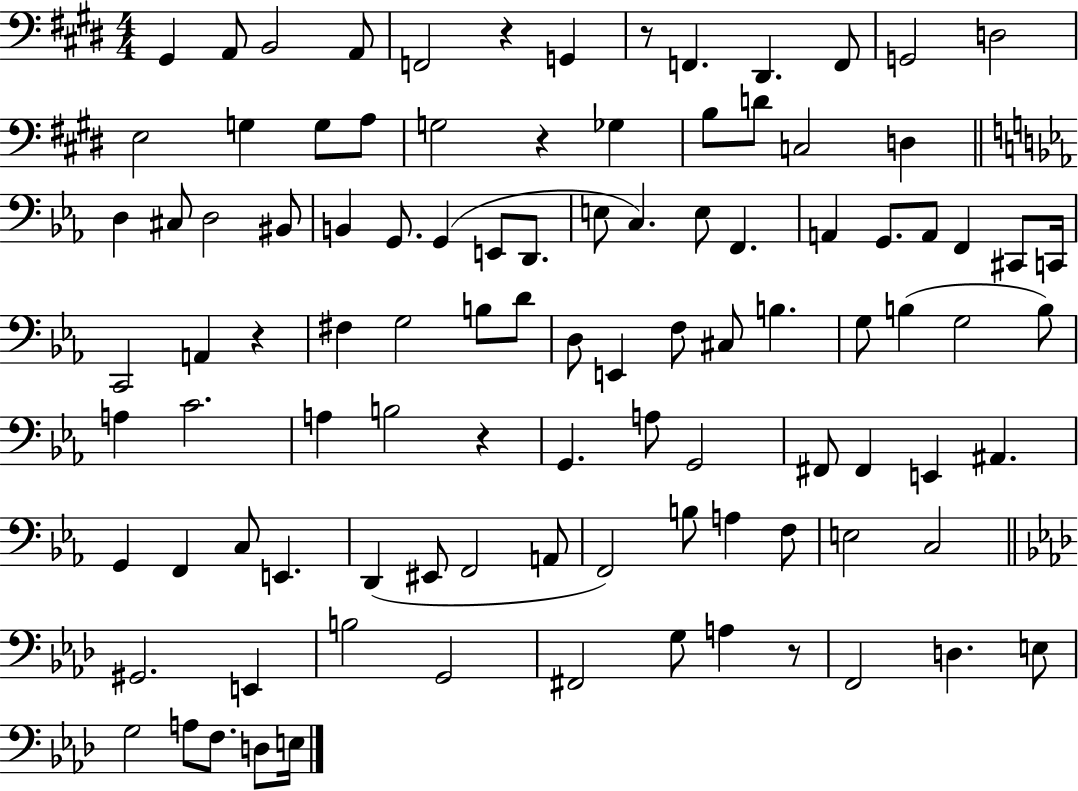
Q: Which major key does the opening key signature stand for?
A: E major